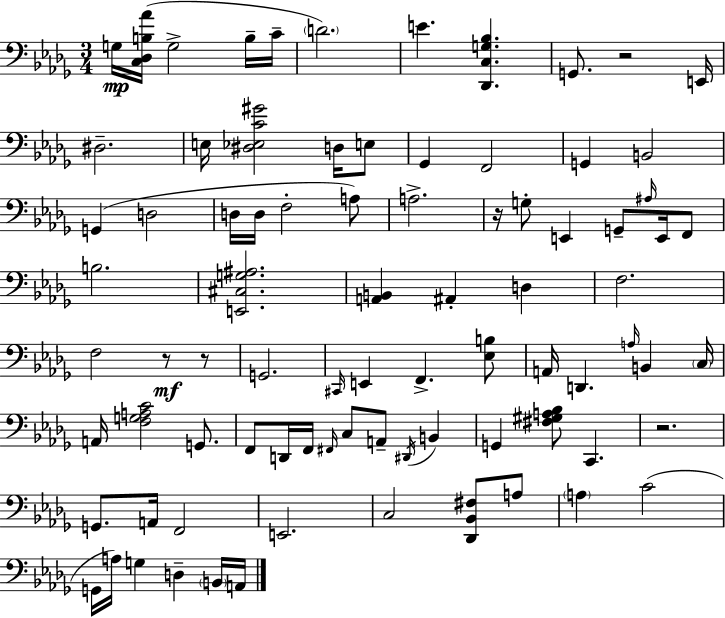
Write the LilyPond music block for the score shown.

{
  \clef bass
  \numericTimeSignature
  \time 3/4
  \key bes \minor
  g16\mp <c des b aes'>16( g2-> b16-- c'16-- | \parenthesize d'2.) | e'4. <des, c g bes>4. | g,8. r2 e,16 | \break dis2.-- | e16 <dis ees c' gis'>2 d16 e8 | ges,4 f,2 | g,4 b,2 | \break g,4( d2 | d16 d16 f2-. a8) | a2.-> | r16 g8-. e,4 g,8-- \grace { ais16 } e,16 f,8 | \break b2. | <e, cis g ais>2. | <a, b,>4 ais,4-. d4 | f2. | \break f2 r8\mf r8 | g,2. | \grace { cis,16 } e,4 f,4.-> <ees b>8 | a,16 d,4. \grace { a16 } b,4 \parenthesize c16 | \break a,16 <f g a c'>2 g,8. | f,8 d,16 f,16 \grace { fis,16 } c8 a,8-- \acciaccatura { dis,16 } b,4 | g,4 <fis gis a bes>8 c,4. | r2. | \break g,8. a,16 f,2 | e,2. | c2 <des, bes, fis>8 a8 | \parenthesize a4 c'2( | \break g,16 a16) g4 d4-- \parenthesize b,16 a,16 | \bar "|."
}